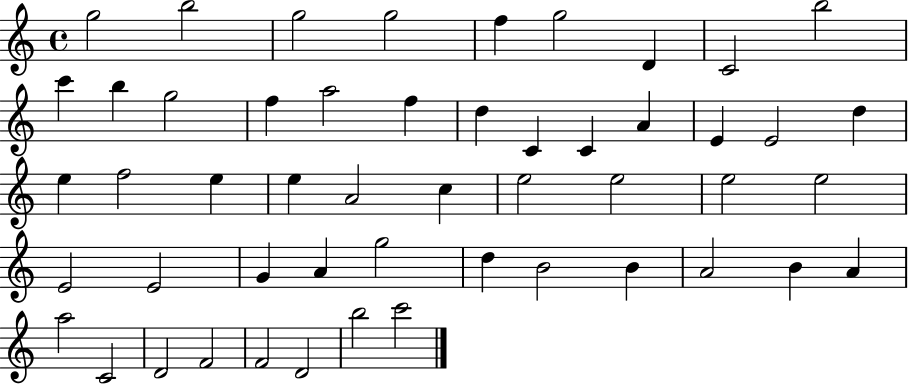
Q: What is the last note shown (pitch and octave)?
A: C6